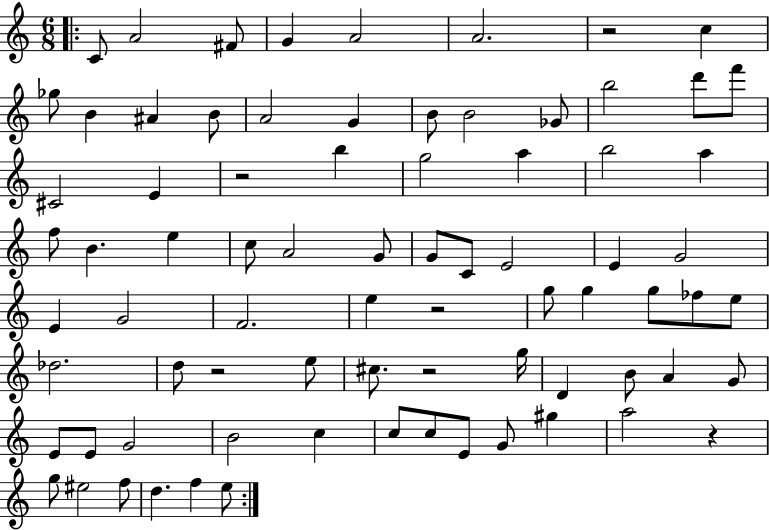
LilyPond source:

{
  \clef treble
  \numericTimeSignature
  \time 6/8
  \key c \major
  \repeat volta 2 { \bar ".|:" c'8 a'2 fis'8 | g'4 a'2 | a'2. | r2 c''4 | \break ges''8 b'4 ais'4 b'8 | a'2 g'4 | b'8 b'2 ges'8 | b''2 d'''8 f'''8 | \break cis'2 e'4 | r2 b''4 | g''2 a''4 | b''2 a''4 | \break f''8 b'4. e''4 | c''8 a'2 g'8 | g'8 c'8 e'2 | e'4 g'2 | \break e'4 g'2 | f'2. | e''4 r2 | g''8 g''4 g''8 fes''8 e''8 | \break des''2. | d''8 r2 e''8 | cis''8. r2 g''16 | d'4 b'8 a'4 g'8 | \break e'8 e'8 g'2 | b'2 c''4 | c''8 c''8 e'8 g'8 gis''4 | a''2 r4 | \break g''8 eis''2 f''8 | d''4. f''4 e''8 | }
}